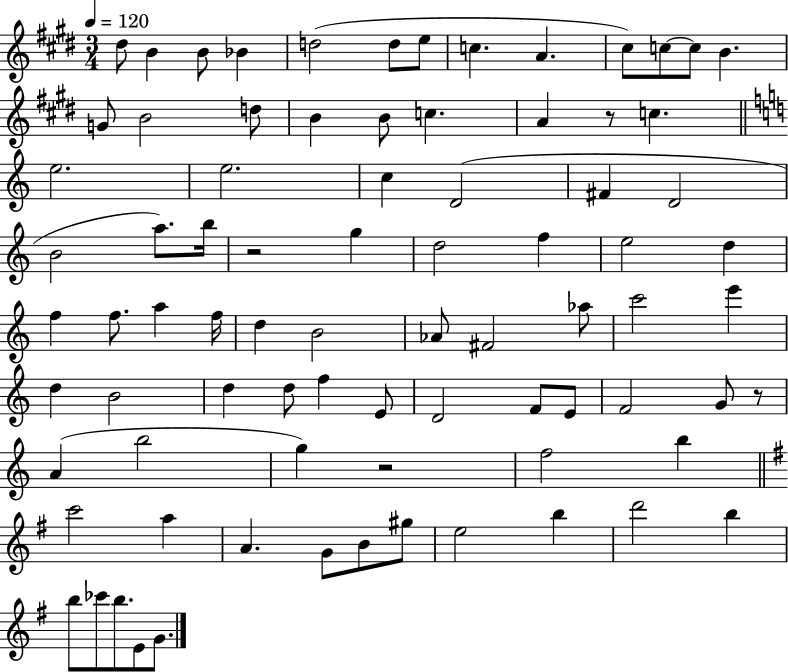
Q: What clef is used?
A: treble